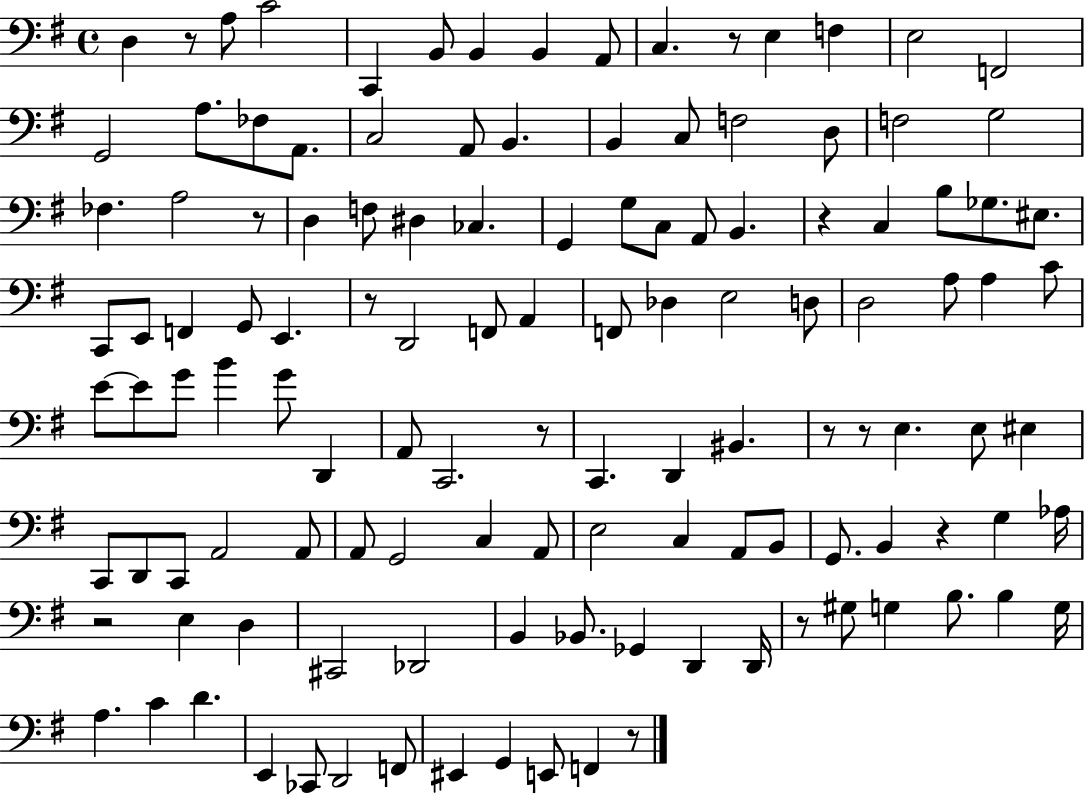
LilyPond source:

{
  \clef bass
  \time 4/4
  \defaultTimeSignature
  \key g \major
  d4 r8 a8 c'2 | c,4 b,8 b,4 b,4 a,8 | c4. r8 e4 f4 | e2 f,2 | \break g,2 a8. fes8 a,8. | c2 a,8 b,4. | b,4 c8 f2 d8 | f2 g2 | \break fes4. a2 r8 | d4 f8 dis4 ces4. | g,4 g8 c8 a,8 b,4. | r4 c4 b8 ges8. eis8. | \break c,8 e,8 f,4 g,8 e,4. | r8 d,2 f,8 a,4 | f,8 des4 e2 d8 | d2 a8 a4 c'8 | \break e'8~ e'8 g'8 b'4 g'8 d,4 | a,8 c,2. r8 | c,4. d,4 bis,4. | r8 r8 e4. e8 eis4 | \break c,8 d,8 c,8 a,2 a,8 | a,8 g,2 c4 a,8 | e2 c4 a,8 b,8 | g,8. b,4 r4 g4 aes16 | \break r2 e4 d4 | cis,2 des,2 | b,4 bes,8. ges,4 d,4 d,16 | r8 gis8 g4 b8. b4 g16 | \break a4. c'4 d'4. | e,4 ces,8 d,2 f,8 | eis,4 g,4 e,8 f,4 r8 | \bar "|."
}